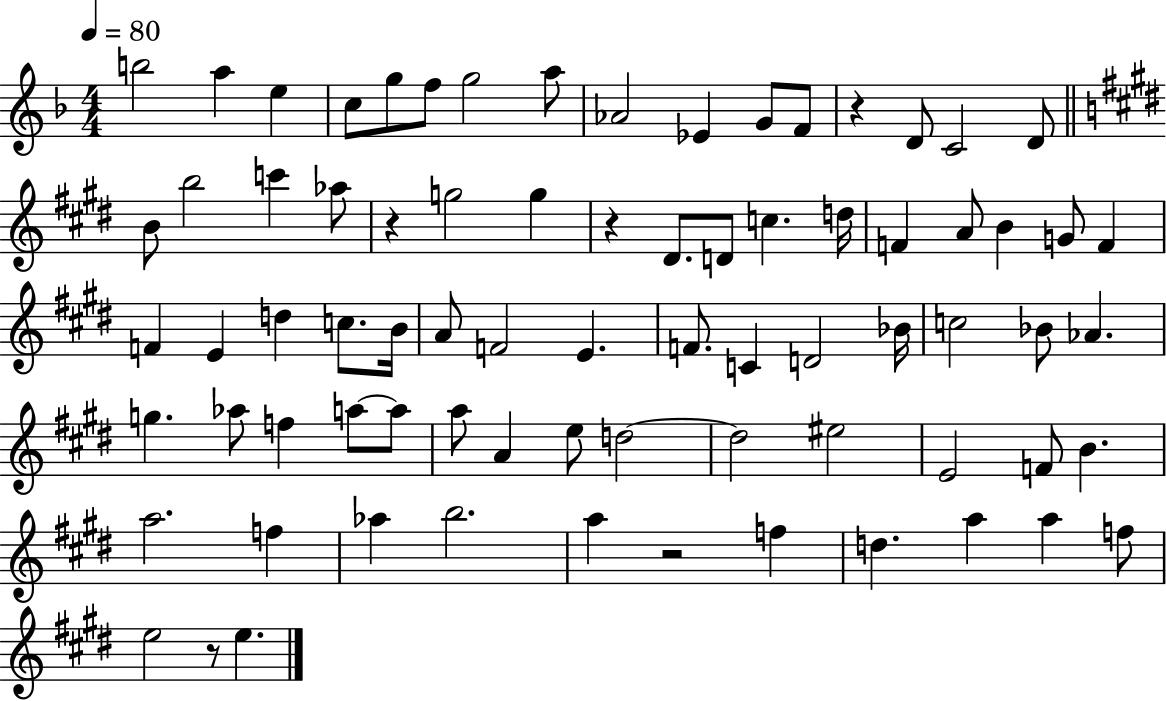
{
  \clef treble
  \numericTimeSignature
  \time 4/4
  \key f \major
  \tempo 4 = 80
  b''2 a''4 e''4 | c''8 g''8 f''8 g''2 a''8 | aes'2 ees'4 g'8 f'8 | r4 d'8 c'2 d'8 | \break \bar "||" \break \key e \major b'8 b''2 c'''4 aes''8 | r4 g''2 g''4 | r4 dis'8. d'8 c''4. d''16 | f'4 a'8 b'4 g'8 f'4 | \break f'4 e'4 d''4 c''8. b'16 | a'8 f'2 e'4. | f'8. c'4 d'2 bes'16 | c''2 bes'8 aes'4. | \break g''4. aes''8 f''4 a''8~ a''8 | a''8 a'4 e''8 d''2~ | d''2 eis''2 | e'2 f'8 b'4. | \break a''2. f''4 | aes''4 b''2. | a''4 r2 f''4 | d''4. a''4 a''4 f''8 | \break e''2 r8 e''4. | \bar "|."
}